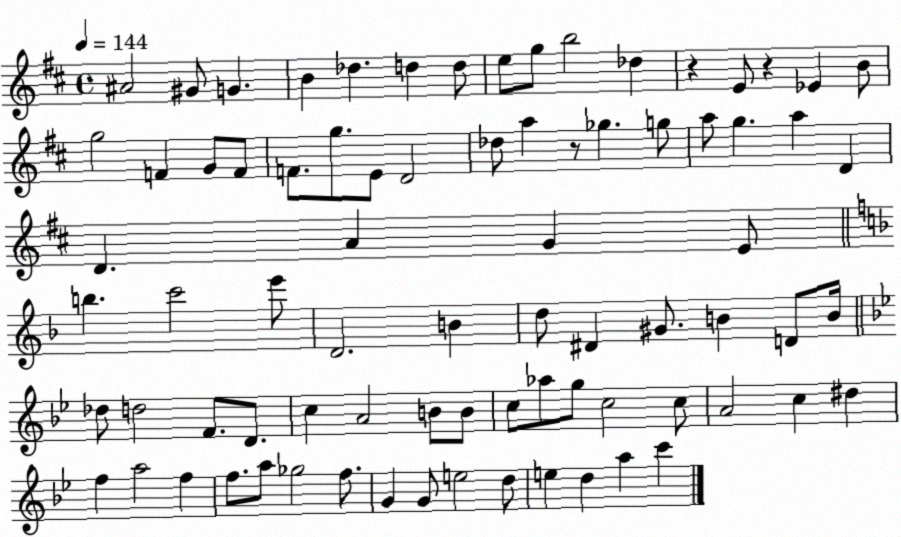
X:1
T:
M:C
L:1/8
Q:1/4=144
K:D
^A4 ^G =G3 | B2 _d3 =d2 =d | e g b4 _d2 | z2 E z2 _E2 B |
g4 =F2 G =F | =F3/2 g3/2 E D4 | _d a2 z _g3 =g | a g3 a2 D2 |
D3 A2 G2 E ||
K:Dm
=b3 c'4 e' | D6 =B2 | d ^D2 ^G3/2 =B2 =D =B/2 ||
K:Bb
_d =d4 F3/2 =D3/2 | c2 A4 =B =B | c _a g c4 c | A4 c2 ^d2 |
f2 a4 f2 | f3/2 a _g4 f3/2 | G2 G =e4 d | =e2 d2 a2 c'2 |]